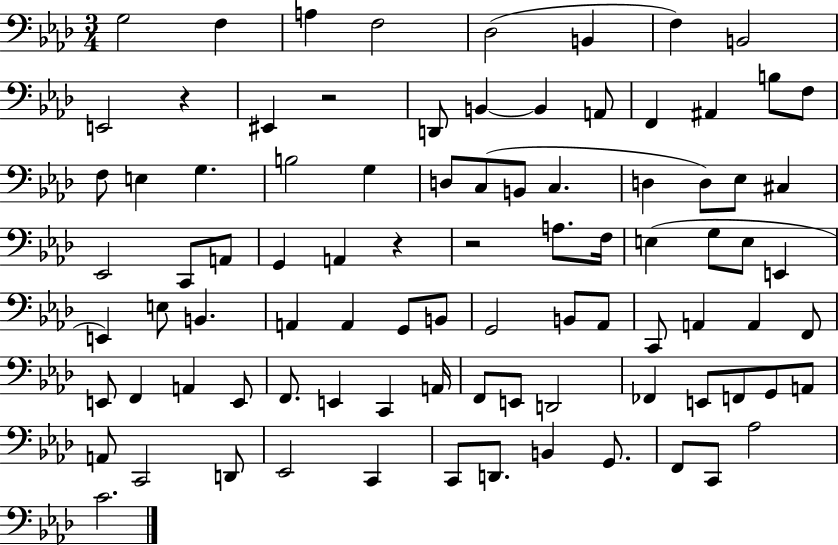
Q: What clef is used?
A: bass